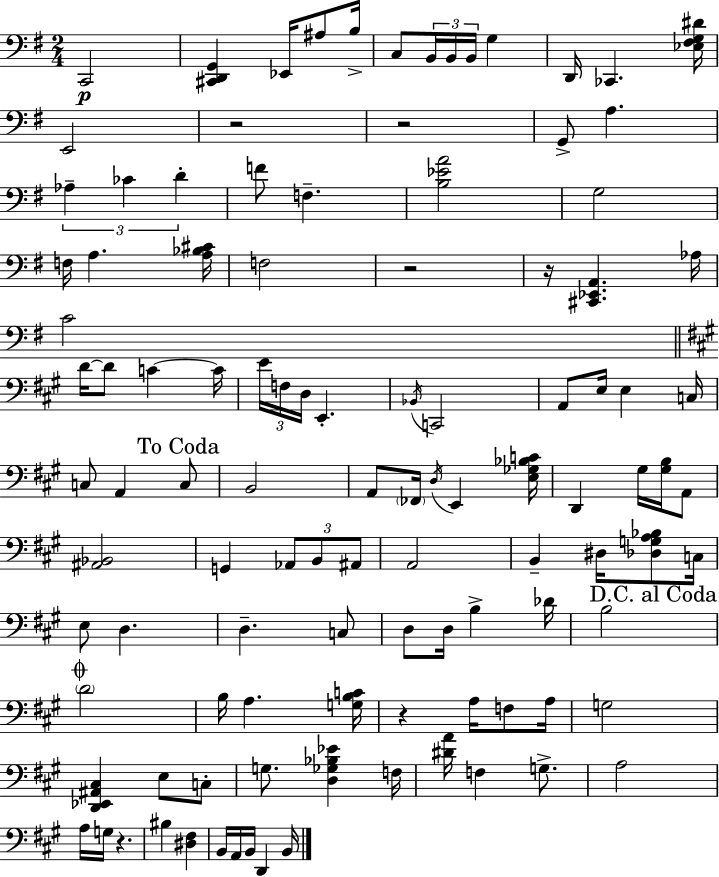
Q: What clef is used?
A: bass